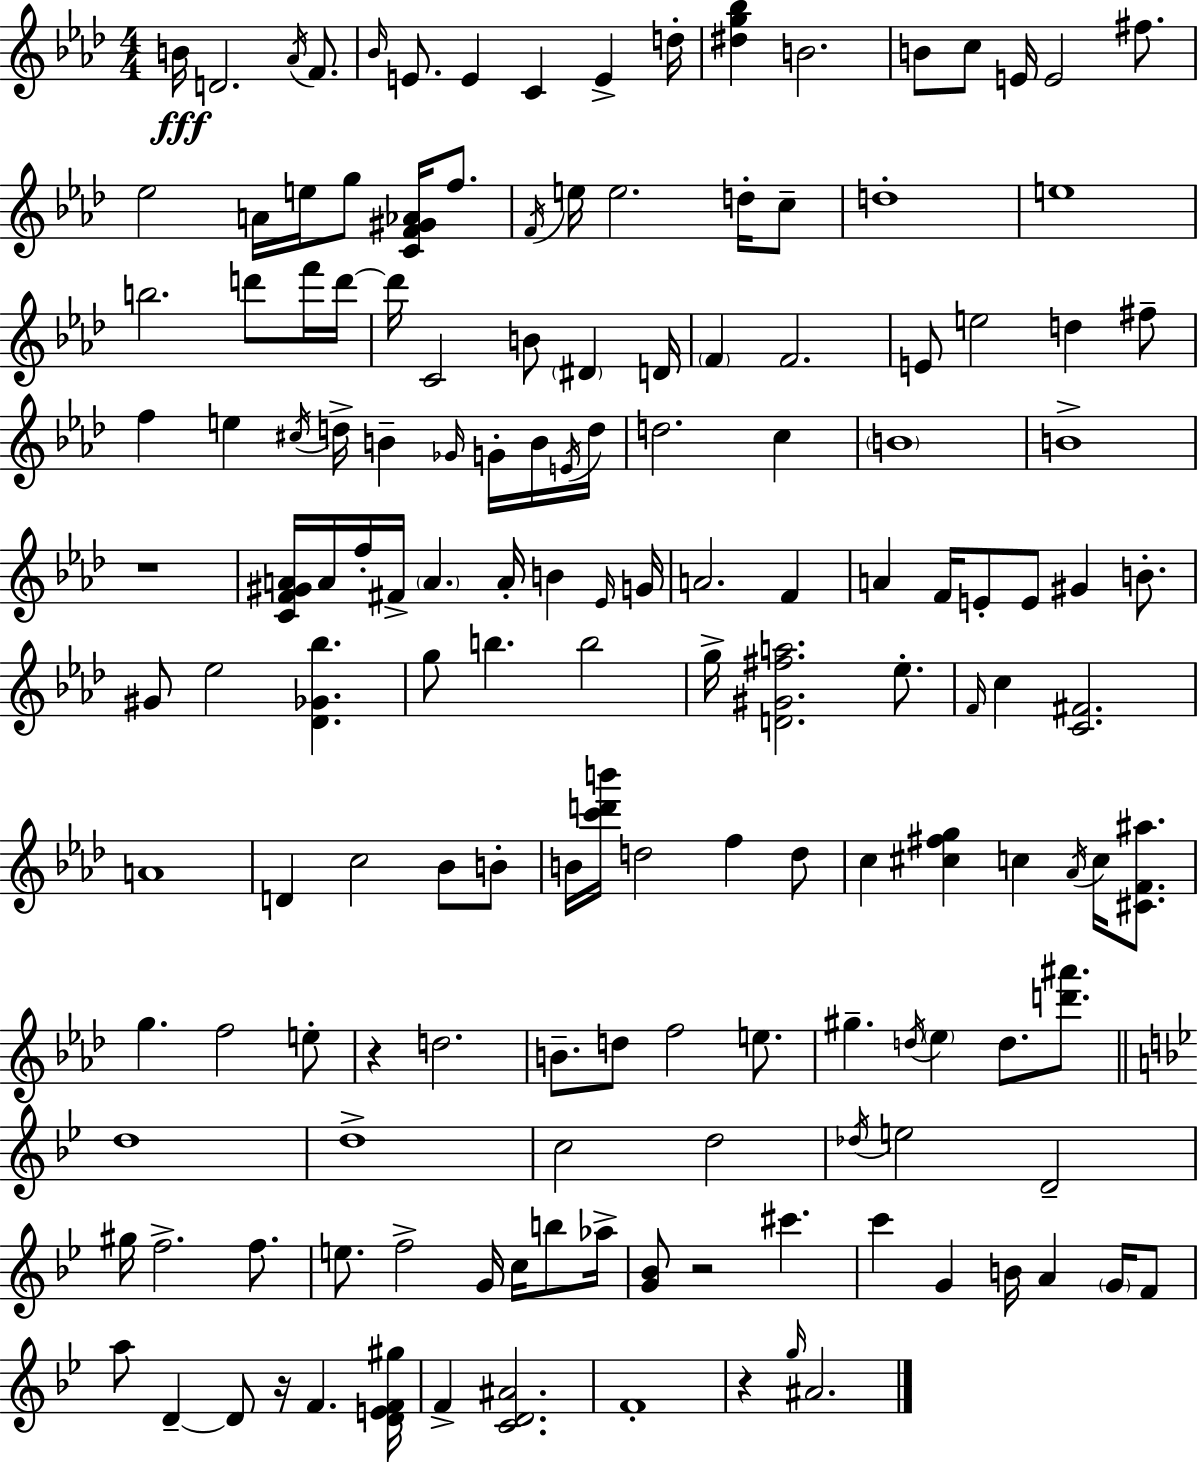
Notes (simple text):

B4/s D4/h. {Ab4/s} F4/e. {Bb4/s} E4/e. E4/q C4/q E4/q D5/s [D#5,G5,Bb5]/q B4/h. B4/e C5/e E4/s E4/h F#5/e. Eb5/h A4/s E5/s G5/e [C4,F4,G#4,Ab4]/s F5/e. {F4/s} E5/s E5/h. D5/s C5/e D5/w E5/w B5/h. D6/e F6/s D6/s D6/s C4/h B4/e D#4/q D4/s F4/q F4/h. E4/e E5/h D5/q F#5/e F5/q E5/q {C#5/s} D5/s B4/q {Gb4/s} G4/s B4/s {E4/s} D5/s D5/h. C5/q B4/w B4/w R/w [C4,F4,G#4,A4]/s A4/s F5/s F#4/s A4/q. A4/s B4/q {Eb4/s} G4/s A4/h. F4/q A4/q F4/s E4/e E4/e G#4/q B4/e. G#4/e Eb5/h [Db4,Gb4,Bb5]/q. G5/e B5/q. B5/h G5/s [D4,G#4,F#5,A5]/h. Eb5/e. {F4/s} C5/q [C4,F#4]/h. A4/w D4/q C5/h Bb4/e B4/e B4/s [C6,D6,B6]/s D5/h F5/q D5/e C5/q [C#5,F#5,G5]/q C5/q {Ab4/s} C5/s [C#4,F4,A#5]/e. G5/q. F5/h E5/e R/q D5/h. B4/e. D5/e F5/h E5/e. G#5/q. {D5/s} Eb5/q D5/e. [D6,A#6]/e. D5/w D5/w C5/h D5/h {Db5/s} E5/h D4/h G#5/s F5/h. F5/e. E5/e. F5/h G4/s C5/s B5/e Ab5/s [G4,Bb4]/e R/h C#6/q. C6/q G4/q B4/s A4/q G4/s F4/e A5/e D4/q D4/e R/s F4/q. [D4,E4,F4,G#5]/s F4/q [C4,D4,A#4]/h. F4/w R/q {G5/s} A#4/h.